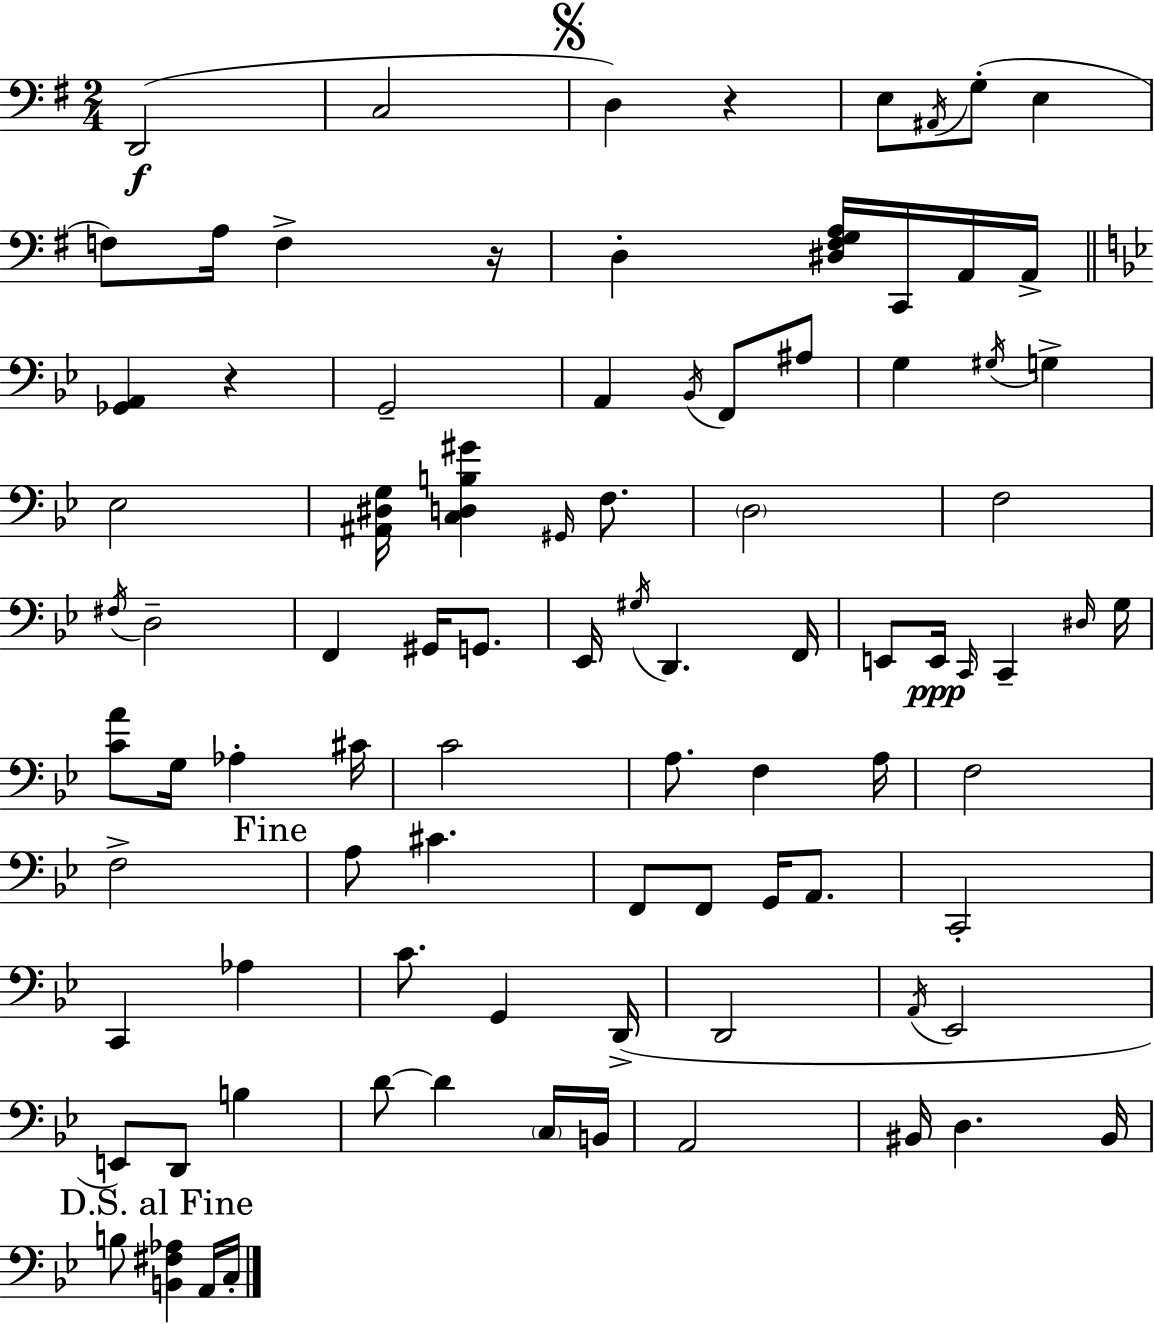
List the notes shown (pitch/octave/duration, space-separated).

D2/h C3/h D3/q R/q E3/e {A#2/s} G3/e E3/q F3/e A3/s F3/q R/s D3/q [D#3,F#3,G3,A3]/s C2/s A2/s A2/s [Gb2,A2]/q R/q G2/h A2/q {Bb2/s} F2/e A#3/e G3/q {G#3/s} G3/q Eb3/h [A#2,D#3,G3]/s [C3,D3,B3,G#4]/q {G#2/s} F3/e. D3/h F3/h {F#3/s} D3/h F2/q G#2/s G2/e. Eb2/s {G#3/s} D2/q. F2/s E2/e E2/s {C2/s} C2/q {D#3/s} G3/s [C4,A4]/e G3/s Ab3/q C#4/s C4/h A3/e. F3/q A3/s F3/h F3/h A3/e C#4/q. F2/e F2/e G2/s A2/e. C2/h C2/q Ab3/q C4/e. G2/q D2/s D2/h {A2/s} Eb2/h E2/e D2/e B3/q D4/e D4/q C3/s B2/s A2/h B#2/s D3/q. B#2/s B3/e [B2,F#3,Ab3]/q A2/s C3/s